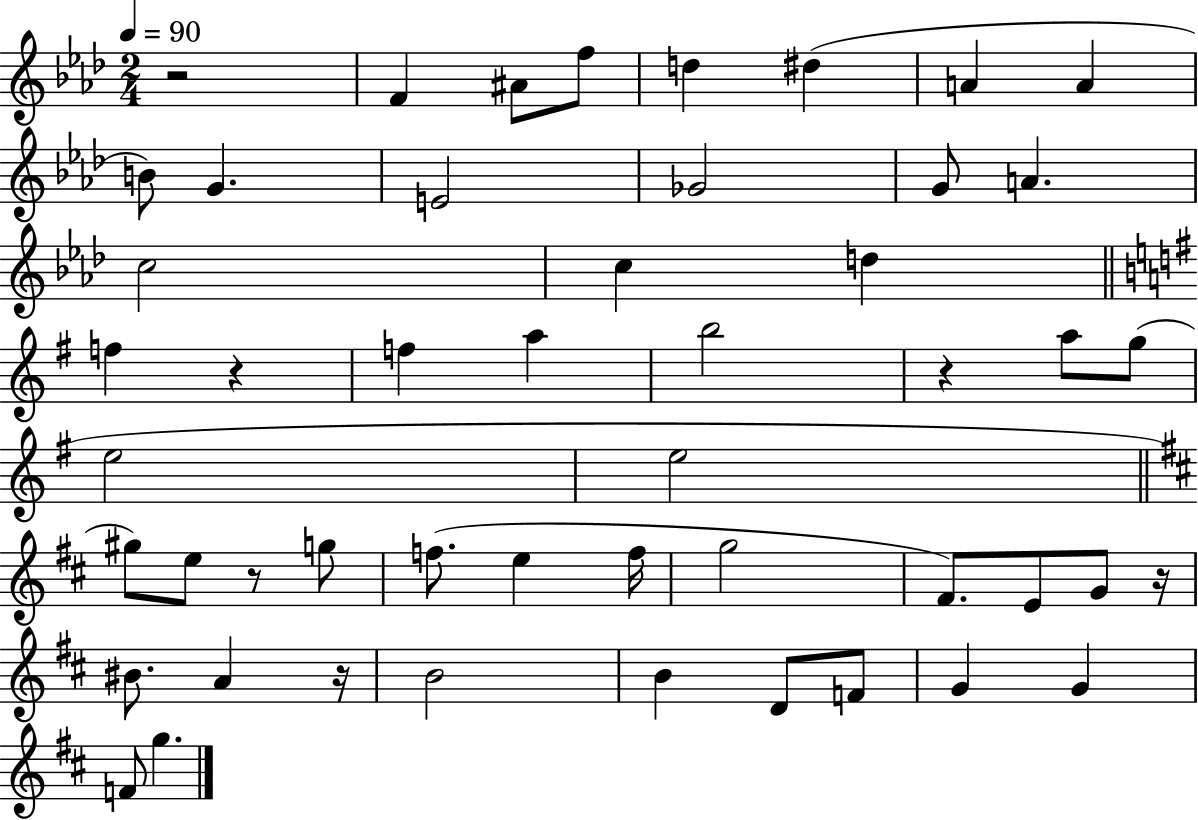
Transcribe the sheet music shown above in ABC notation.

X:1
T:
M:2/4
L:1/8
Q:1/4=90
K:Ab
z4 | F2 ^A f | =d2 (^d2 | =A2 =A2 |
=B) G3 | =E4 | _G4 | G =A3 |
c4 | c2 =d2 ||
K:G
=f2 z2 | =f2 a2 | b4 | z2 a (g |
e4 | e4 ||
K:D
^g) e z =g | (=f3/2 e2 =f/2 | g4 | F3/2) E G z/2 |
^B3/2 A2 z/2 | B4 | B2 D =F | G2 G2 |
=F g3 |]